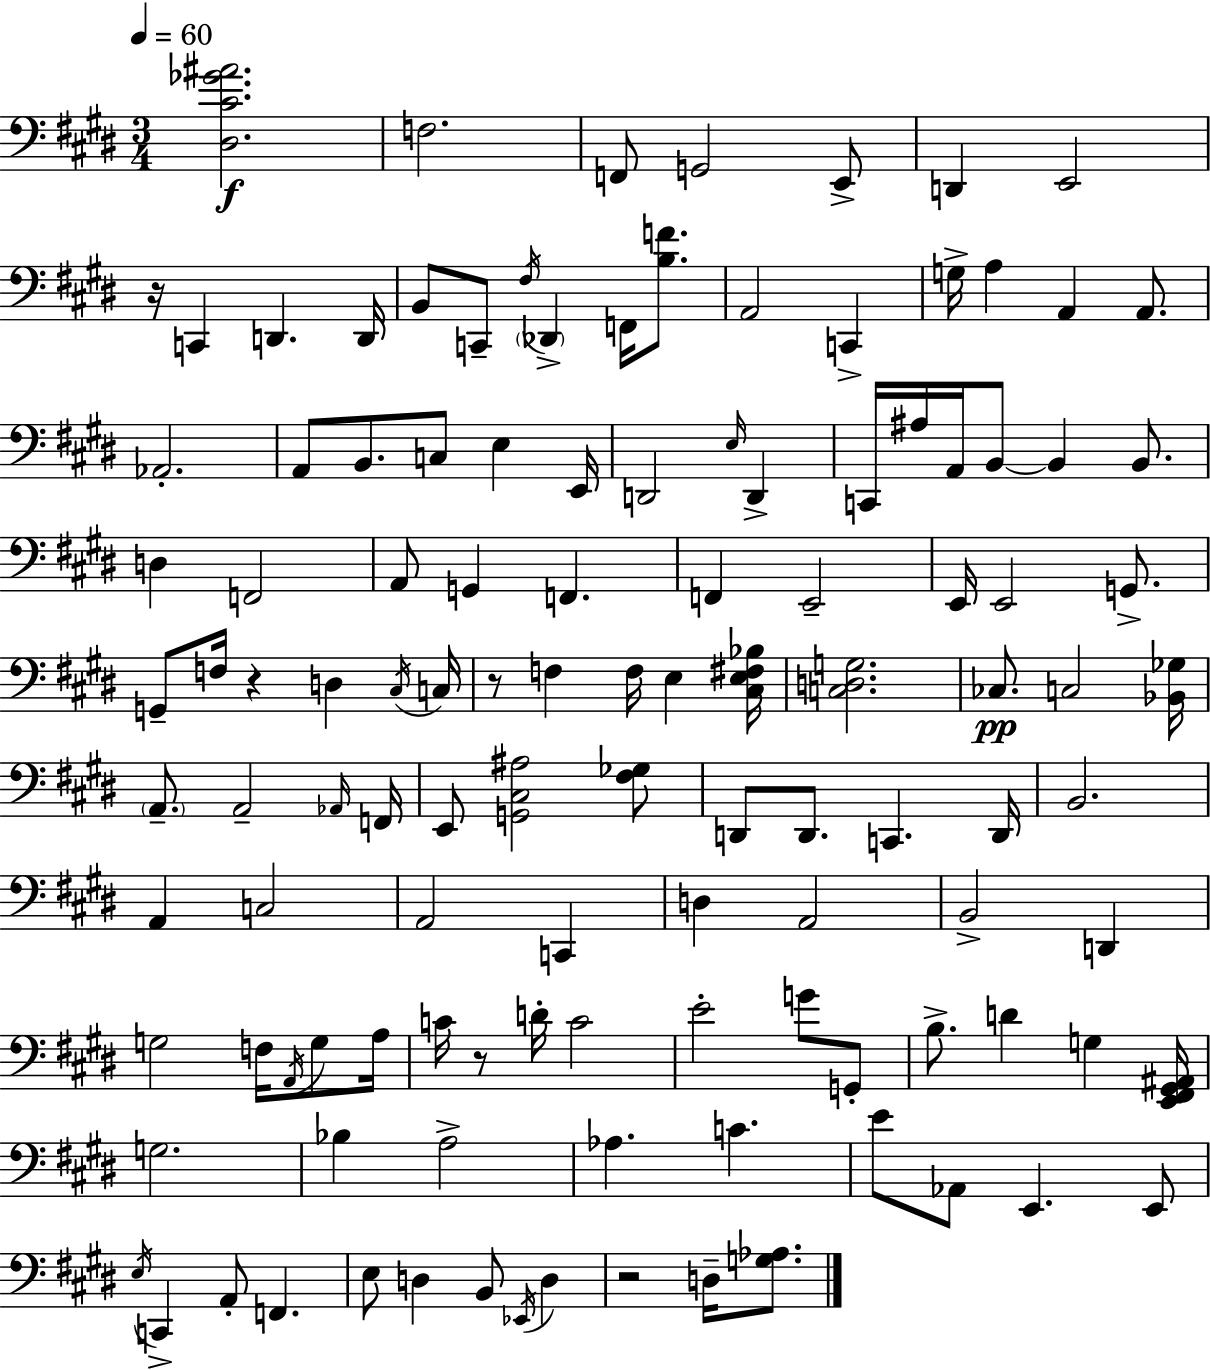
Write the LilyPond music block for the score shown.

{
  \clef bass
  \numericTimeSignature
  \time 3/4
  \key e \major
  \tempo 4 = 60
  <dis cis' ges' ais'>2.\f | f2. | f,8 g,2 e,8-> | d,4 e,2 | \break r16 c,4 d,4. d,16 | b,8 c,8-- \acciaccatura { fis16 } \parenthesize des,4-> f,16 <b f'>8. | a,2 c,4-> | g16-> a4 a,4 a,8. | \break aes,2.-. | a,8 b,8. c8 e4 e,16 | d,2 \grace { e16 } d,4-> | c,16 ais16 a,16 b,8~ b,4 b,8. | \break d4 f,2 | a,8 g,4 f,4. | f,4 e,2-- | e,16 e,2 g,8.-> | \break g,8-- f16 r4 d4 \acciaccatura { cis16 } c16 | r8 f4 f16 e4 <cis e fis bes>16 | <c d g>2. | ces8.\pp c2 <bes, ges>16 | \break \parenthesize a,8.-- a,2-- \grace { aes,16 } f,16 | e,8 <g, cis ais>2 <fis ges>8 | d,8 d,8. c,4. d,16 | b,2. | \break a,4 c2 | a,2 c,4 | d4 a,2 | b,2-> d,4 | \break g2 f16 \acciaccatura { a,16 } g8 a16 | c'16 r8 d'16-. c'2 | e'2-. g'8 g,8-. | b8.-> d'4 g4 <e, fis, gis, ais,>16 | \break g2. | bes4 a2-> | aes4. c'4. | e'8 aes,8 e,4. e,8 | \break \acciaccatura { e16 } c,4-> a,8-. f,4. | e8 d4 b,8 \acciaccatura { ees,16 } d4 | r2 d16-- <g aes>8. | \bar "|."
}